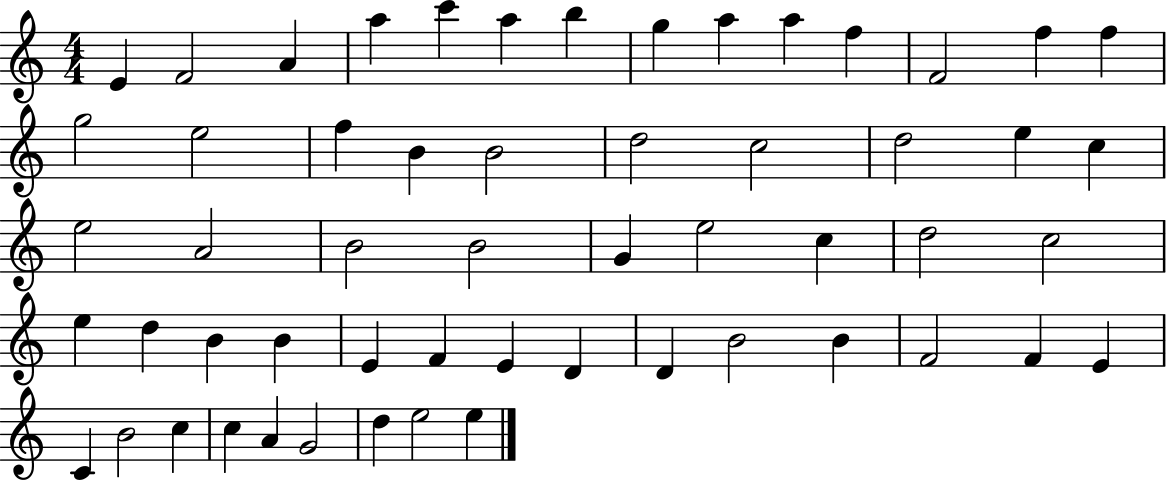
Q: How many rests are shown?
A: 0